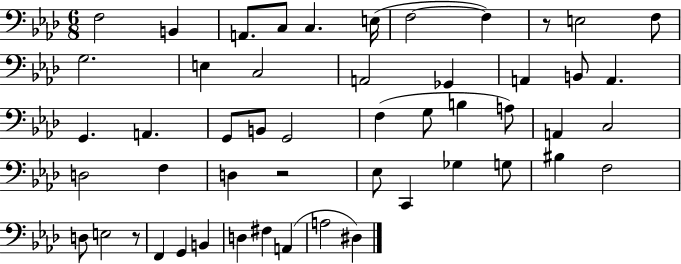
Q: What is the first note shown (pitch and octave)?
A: F3